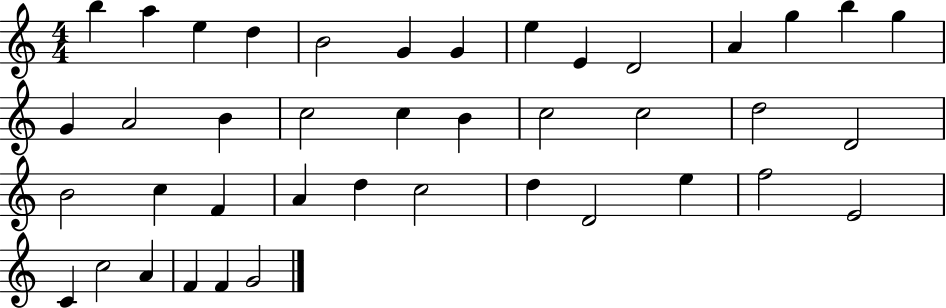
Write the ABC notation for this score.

X:1
T:
M:4/4
L:1/8
K:C
b2 a2 e2 d2 | B4 G2 G2 | e2 E2 D4 | A2 g2 b2 g2 |
G2 A4 B2 | c4 c2 B2 | c4 c4 | d4 D4 |
B4 c2 F2 | A2 d2 c4 | d2 D4 e2 | f4 E4 |
C2 c4 A2 | F2 F2 G4 |]